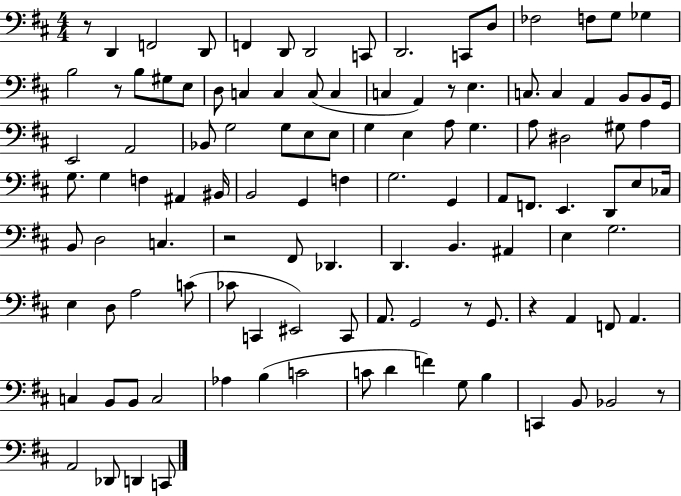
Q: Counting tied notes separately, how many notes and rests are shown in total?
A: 113